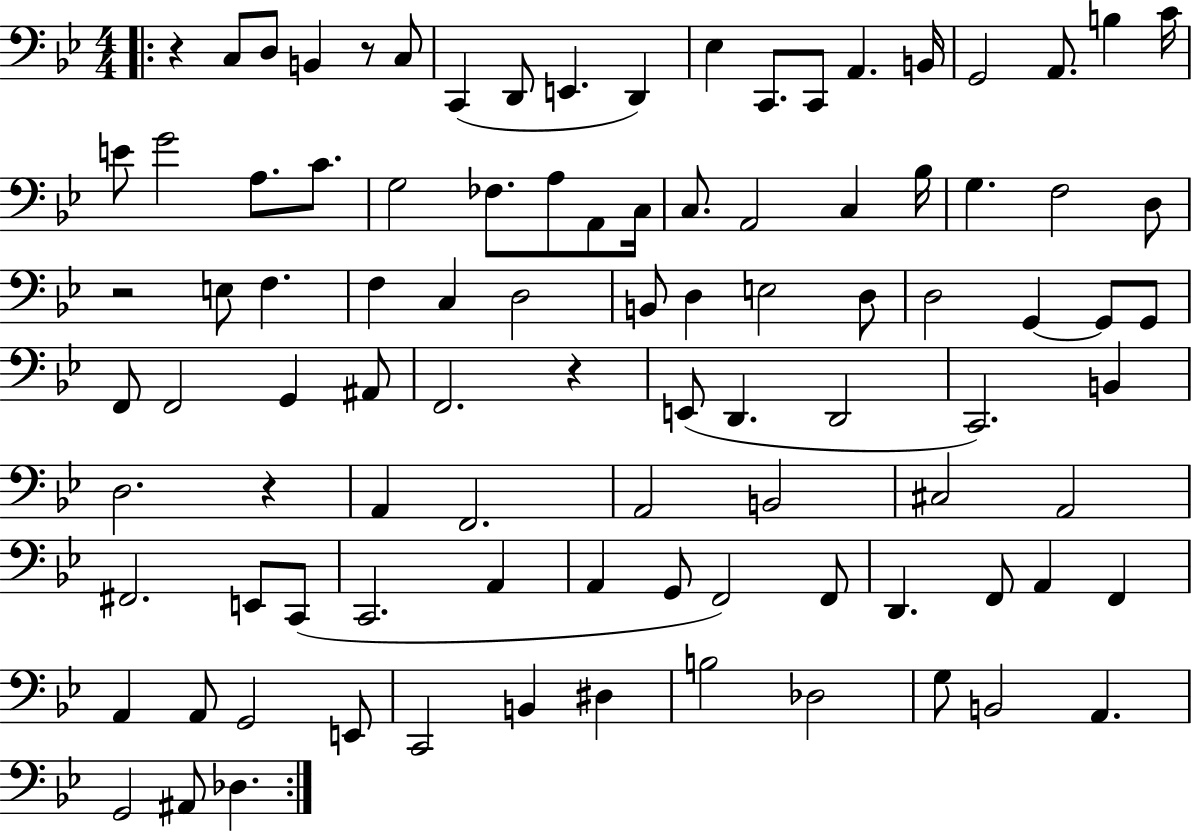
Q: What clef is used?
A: bass